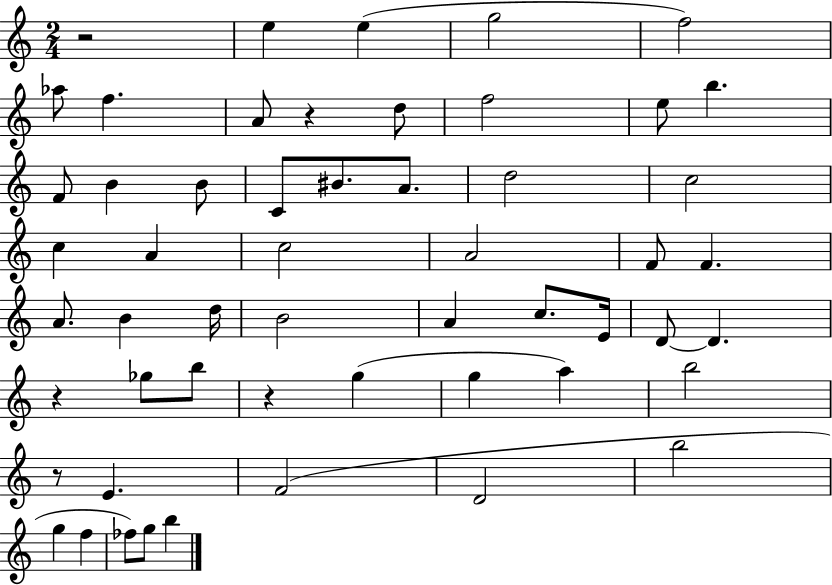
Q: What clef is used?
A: treble